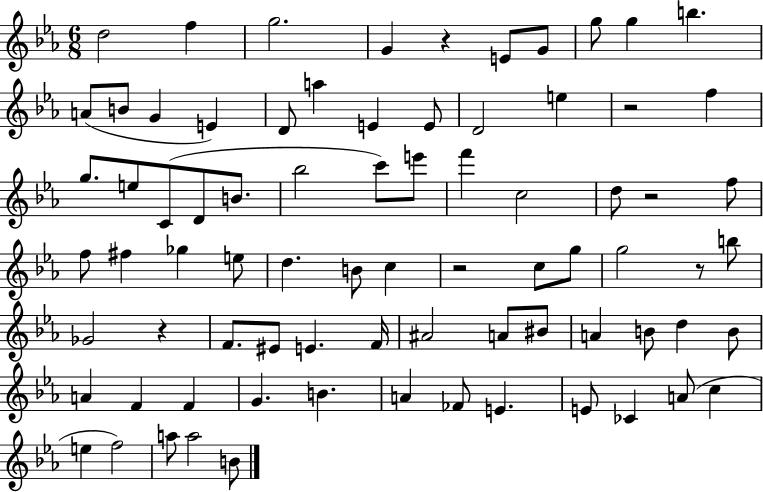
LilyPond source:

{
  \clef treble
  \numericTimeSignature
  \time 6/8
  \key ees \major
  d''2 f''4 | g''2. | g'4 r4 e'8 g'8 | g''8 g''4 b''4. | \break a'8( b'8 g'4 e'4) | d'8 a''4 e'4 e'8 | d'2 e''4 | r2 f''4 | \break g''8. e''8 c'8( d'8 b'8. | bes''2 c'''8) e'''8 | f'''4 c''2 | d''8 r2 f''8 | \break f''8 fis''4 ges''4 e''8 | d''4. b'8 c''4 | r2 c''8 g''8 | g''2 r8 b''8 | \break ges'2 r4 | f'8. eis'8 e'4. f'16 | ais'2 a'8 bis'8 | a'4 b'8 d''4 b'8 | \break a'4 f'4 f'4 | g'4. b'4. | a'4 fes'8 e'4. | e'8 ces'4 a'8( c''4 | \break e''4 f''2) | a''8 a''2 b'8 | \bar "|."
}